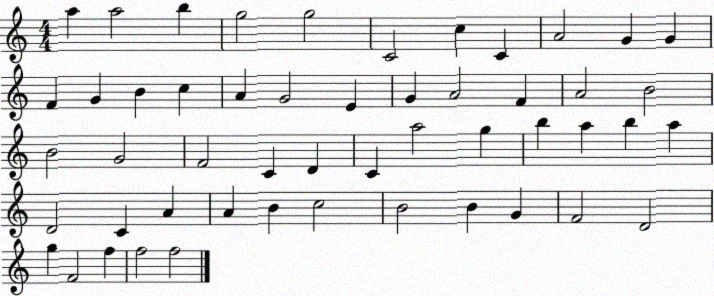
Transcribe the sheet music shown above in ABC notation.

X:1
T:
M:4/4
L:1/8
K:C
a2 a4 b2 | g4 g4 | C4 c2 C2 | A4 G2 G2 |
F2 G2 B2 c2 | A2 G4 E2 | G2 A4 F2 | A4 B4 |
B4 G4 | F4 C2 D2 | C2 a4 g2 | b2 a2 b2 a2 |
D4 C2 A2 | A2 B2 c4 | B4 B2 G2 | F4 D4 |
g2 F4 f2 | f4 f4 |]